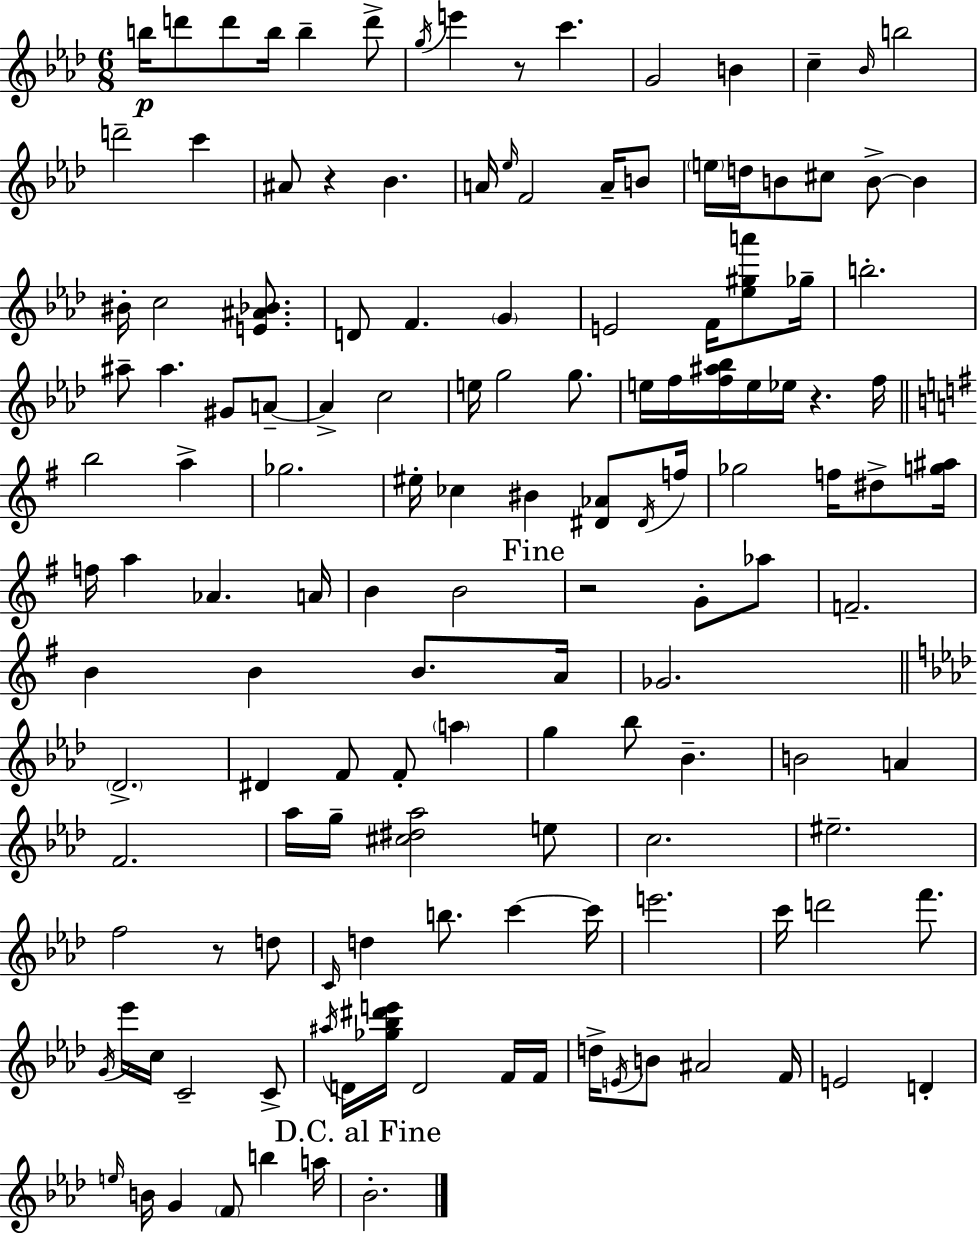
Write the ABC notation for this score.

X:1
T:
M:6/8
L:1/8
K:Ab
!p!=b/2 =d' =d' =b/2 !tenuto!=b2 !accent!=d' | {/g/2} =e'2 z c'3 | G4 =B2 | !tenuto!c2 {B/2} =b4 |
!tenuto!=d'4 c'2 | ^A z2 B3 | =A/2 {e/2} F4 !tenuto!=A/2 =B | =e/2 =d/2 =B ^c !accent!=B- =B2 |
.^B/2 c4 [=E^A_B]3/2 | =D F3 G2 | =E4 F/2 [_e^g=a'] !tenuto!_g/2 | .=b6 |
!tenuto!^a ^a3 ^G !tenuto!=A- | !accent!=A2 c4 | =e/2 g4 g3/2 | =e/2 f/2 [f^ab]/2 =e/2 _e/2 z3 f/2 ||
K:Em
b4 !accent!a2 | _g6 | .^e/2 _c2 ^B2 [^D_A] {/^D/2} =f/2 | _g4 =f/2 !accent!^d [=g^a]/2 |
=f/2 a2 _A3 =A/2 | B2 B4 "^Fine"| z4 .G _a | !tenuto!=F6 |
B2 B2 B3/2 A/2 | _G6 ||
K:Ab
!accent!D6 | ^D2 F .F =a2 | g2 b !tenuto!B3 | =B4 =A2 |
F6 | a/2 !tenuto!g/2 [^c^da]4 =e | c6 | !tenuto!^e6 |
f4 z =d | {C/2} =d2 =b3/2 c'2- c'/2 | =e'6 | c'/2 =d'4 f'3/2 |
{/G/2} e'/2 c/2 !tenuto!C4 !accent!C | {/^a/2} =D/2 [_gb^d'=e']/2 =D4 F/2 F/2 | !accent!=d/2 {/=E/2} =B ^A4 F/2 | =E4 .=D2 |
{=e/2} =B/2 G2 F =b2 =a/2 | .B6 "^D.C. al Fine"|]